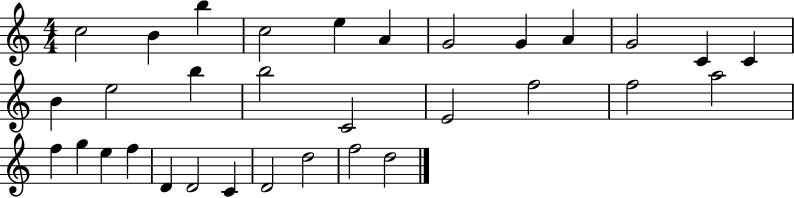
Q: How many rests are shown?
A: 0